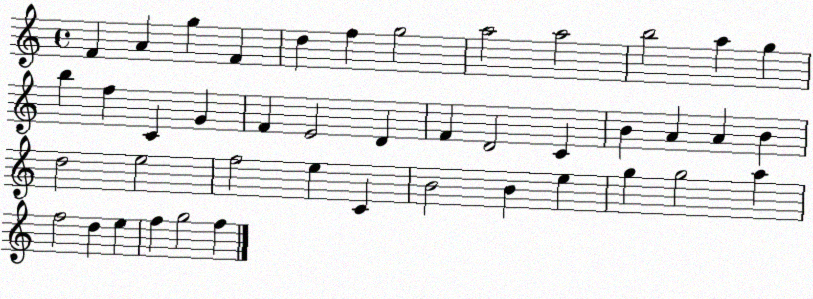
X:1
T:
M:C
L:1/8
K:C
F2 A2 g2 F2 | d2 f2 g4 | a4 a4 | b4 a2 g2 |
b2 f2 C2 G2 | F2 E4 D2 | F2 D4 C2 | B2 A2 A2 B2 |
d4 e4 | f4 e2 C2 | B4 B2 e2 | g2 g4 a2 |
f4 d2 e2 | f2 g4 f2 |]